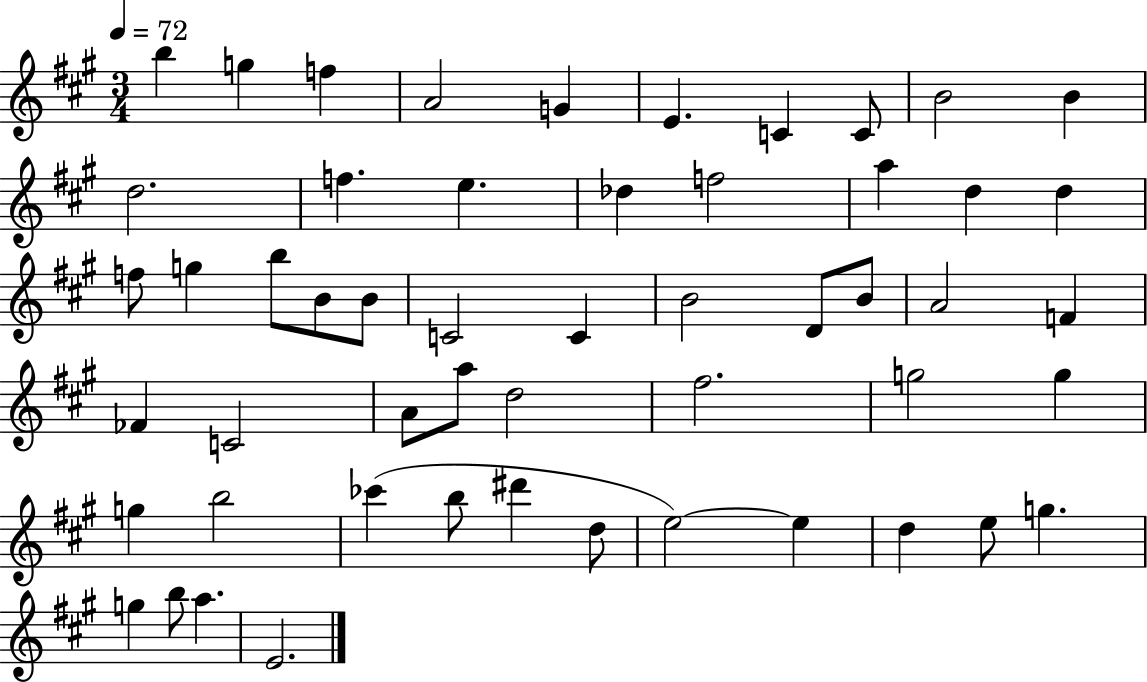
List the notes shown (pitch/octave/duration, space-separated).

B5/q G5/q F5/q A4/h G4/q E4/q. C4/q C4/e B4/h B4/q D5/h. F5/q. E5/q. Db5/q F5/h A5/q D5/q D5/q F5/e G5/q B5/e B4/e B4/e C4/h C4/q B4/h D4/e B4/e A4/h F4/q Fb4/q C4/h A4/e A5/e D5/h F#5/h. G5/h G5/q G5/q B5/h Cb6/q B5/e D#6/q D5/e E5/h E5/q D5/q E5/e G5/q. G5/q B5/e A5/q. E4/h.